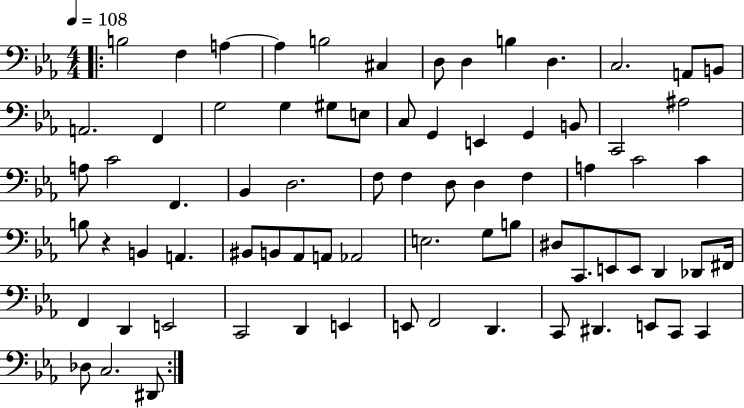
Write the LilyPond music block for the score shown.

{
  \clef bass
  \numericTimeSignature
  \time 4/4
  \key ees \major
  \tempo 4 = 108
  \repeat volta 2 { \bar ".|:" b2 f4 a4~ | a4 b2 cis4 | d8 d4 b4 d4. | c2. a,8 b,8 | \break a,2. f,4 | g2 g4 gis8 e8 | c8 g,4 e,4 g,4 b,8 | c,2 ais2 | \break a8 c'2 f,4. | bes,4 d2. | f8 f4 d8 d4 f4 | a4 c'2 c'4 | \break b8 r4 b,4 a,4. | bis,8 b,8 aes,8 a,8 aes,2 | e2. g8 b8 | dis8 c,8. e,8 e,8 d,4 des,8 fis,16 | \break f,4 d,4 e,2 | c,2 d,4 e,4 | e,8 f,2 d,4. | c,8 dis,4. e,8 c,8 c,4 | \break des8 c2. dis,8 | }
}